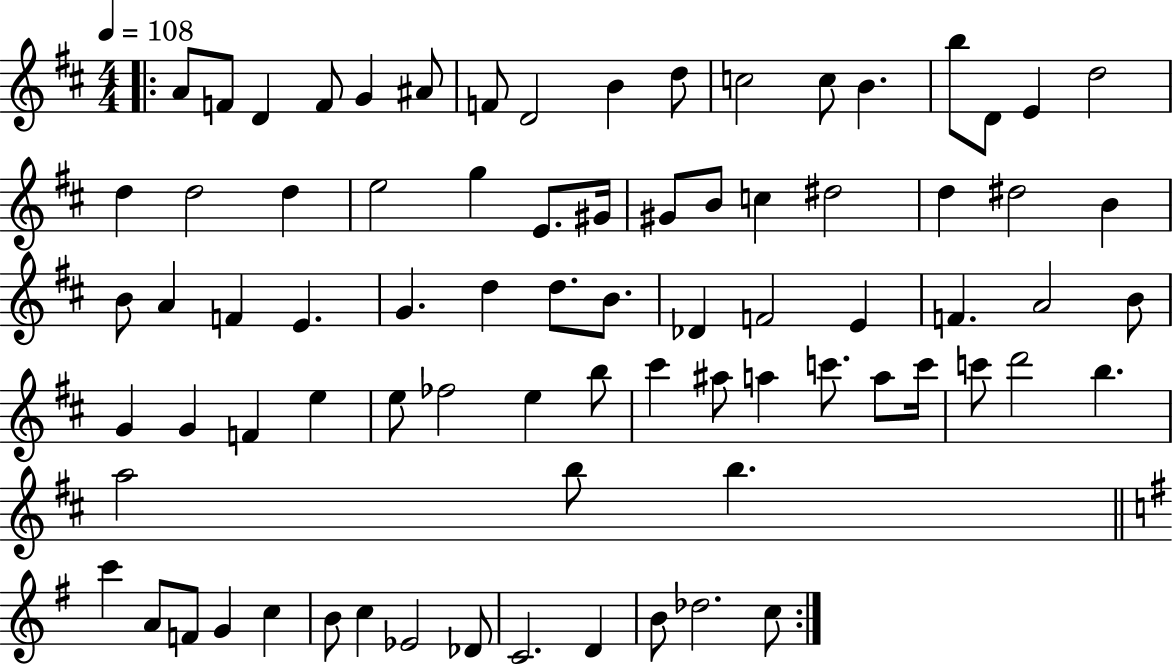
X:1
T:
M:4/4
L:1/8
Q:1/4=108
K:D
|: A =F D2 =F G2 ^A | =F D4 B2 d | =c4 =c B3 | b D E2 d4 |
d2 d4 d2 | e4 g2 E3/2 ^G/2 | ^G B =c2 ^d4 | d2 ^d4 B2 |
B A2 =F2 E3 | G3 d2 d3/2 B3/2 | _D2 =F4 E2 | =F3 A4 B |
G2 G2 =F2 e2 | e _f4 e2 b | c'2 ^a =a2 =c'3/2 =a =c'/2 | =c' d'4 b3 |
a4 b b3 ||
K:G
c'2 A =F G2 c2 | B c2 _E4 _D | C6 D2 | B _d6 c :|